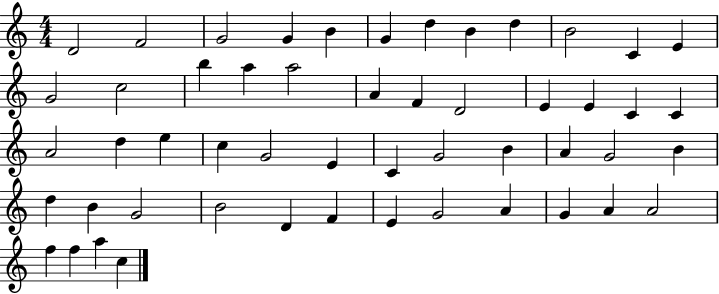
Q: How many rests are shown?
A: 0